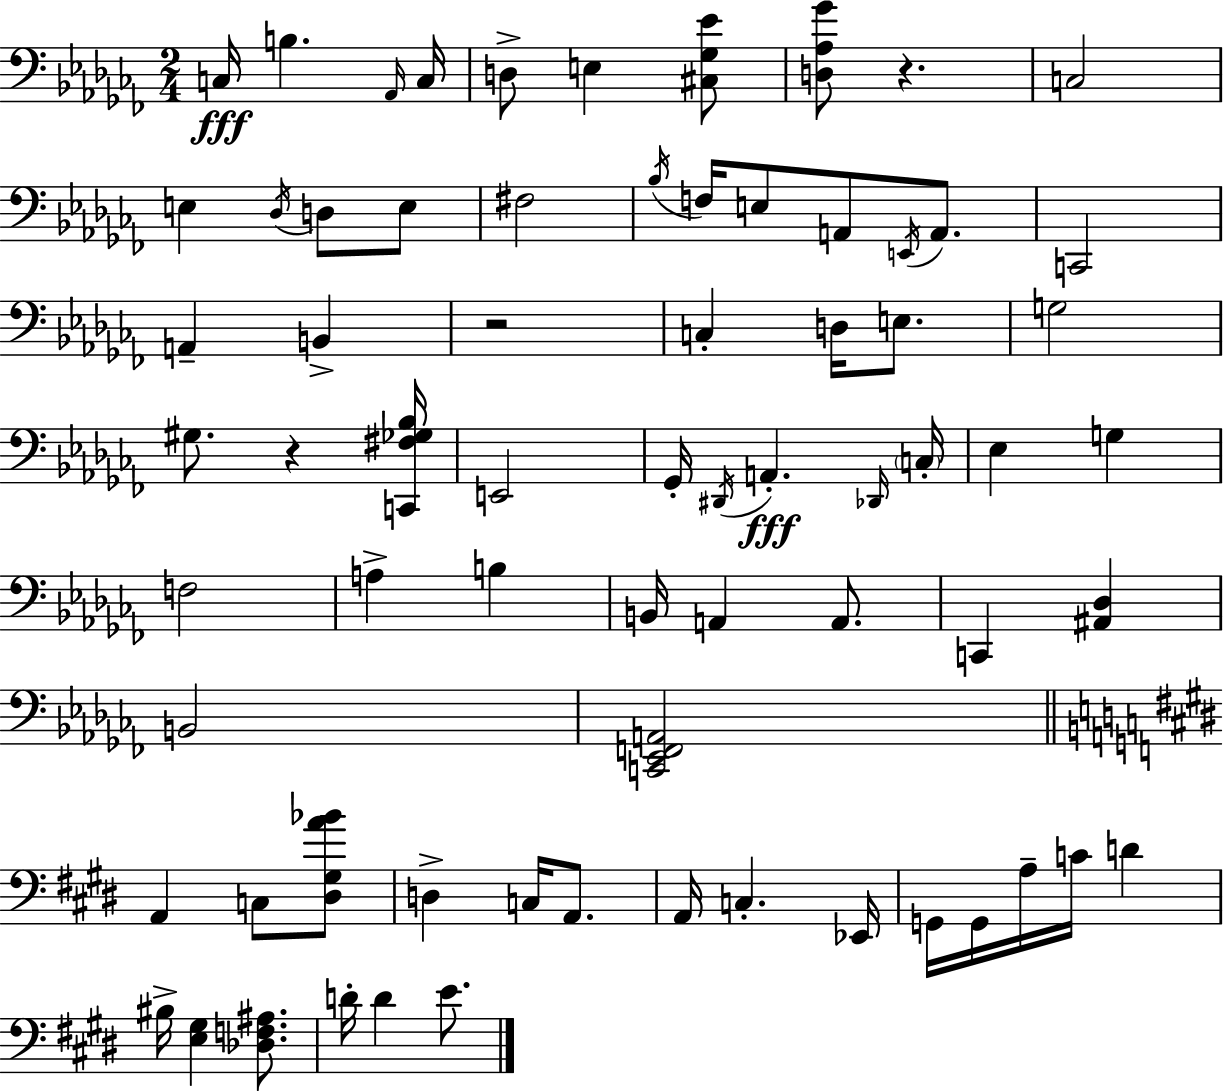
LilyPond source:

{
  \clef bass
  \numericTimeSignature
  \time 2/4
  \key aes \minor
  c16\fff b4. \grace { aes,16 } c16 | d8-> e4 <cis ges ees'>8 | <d aes ges'>8 r4. | c2 | \break e4 \acciaccatura { des16 } d8 e8 | fis2 | \acciaccatura { bes16 } f16 e8 a,8 \acciaccatura { e,16 } a,8. | c,2 | \break a,4-- b,4-> | r2 | c4-. d16 e8. | g2 | \break gis8. r4 <c, fis ges bes>16 | e,2 | ges,16-. \acciaccatura { dis,16 } a,4.-.\fff \grace { des,16 } \parenthesize c16-. | ees4 g4 | \break f2 | a4-> b4 | b,16 a,4 a,8. | c,4 <ais, des>4 | \break b,2 | <c, ees, f, a,>2 | \bar "||" \break \key e \major a,4 c8 <dis gis a' bes'>8 | d4-> c16 a,8. | a,16 c4.-. ees,16 | g,16 g,16 a16-- c'16 d'4 | \break bis16-> <e gis>4 <des f ais>8. | d'16-. d'4 e'8. | \bar "|."
}